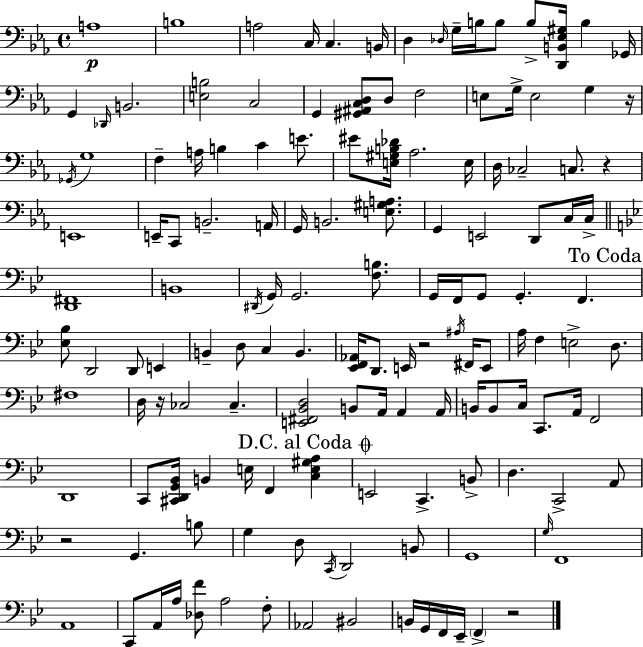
X:1
T:
M:C
L:1/8
K:Cm clef=bass
!p!=A,8 | =B,8 | =A,4 C,/2 C,3 =B,,/2 | D,2 {_D,/2} !tenuto!G,/2 =B,/2 =B, !accent!=B, [=D,,=B,,E,^G,]/2 =B,2 _G,,/2 |
G,,2 {_D,,/2} =B,,6 | [=E,=B,]4 C,4 | G,,2 [^G,,^A,,C,D,] D, F,4 | =E, !accent!G,/2 =E,4 G,2 z/2 |
{/_G,,/2} =G,8 | !tenuto!F,2 =A,/2 =B,2 C2 =E3/2 | ^E [=E,^G,=B,_D]/2 A,6 =E,/2 | D,/2 !tenuto!_C,4 =C,3/2 z2 |
=E,,8 | !tenuto!=E,,/2 C,, !tenuto!=B,,6 =A,,/2 | G,,/2 =B,,6 [=E,^G,=A,]3/2 | G,,2 =E,,4 D,, C,/2 !accent!C,/2 ||
K:Bb clef=bass
[D,,^F,,]8 | =B,,8 | {/^D,,/2} G,,/2 G,,6 [F,=B,]3/2 | G,,/2 F,,/2 G,, .G,,3 F,,3 "^To Coda"|
[E,B,] D,,4 D,, =E,,2 | !tenuto!=B,,2 D, C,2 =B,,3 | [E,,F,,_A,,]/2 D,,3/2 =E,,/2 z4 {/^A,/2} ^F,,/2 =E,, | A,/2 F,2 !accent!=E,4 D,3/2 |
^F,8 | D,/2 z/2 _C,4 !tenuto!_C,3 | [=E,,^F,,B,,D,]4 =B,, A,,/2 A,,2 A,,/2 | =B,,/2 =B,, C,/2 C,,3/2 A,,/2 F,,4 |
D,,8 | C,, [^C,,D,,G,,B,,]/2 =B,,2 =E,/2 F,,2 [=C,=E,^G,A,]2 "^D.C. al Coda"| !coda!=E,,4 !accent!C,,3 !accent!=B,, | D,3 !accent!C,,4 A,, |
z4 G,,3 =B, | G,2 D, {/C,,/2} D,,4 =B,, | G,,8 | {G,/2} F,,8 |
A,,8 | C,, A,,/2 A,/2 [_D,F] A,4 .F, | _A,,4 ^B,,4 | =B,,/2 G,,/2 F,,/2 !tenuto!E,,/2 !accent!F,,2 z4 |]